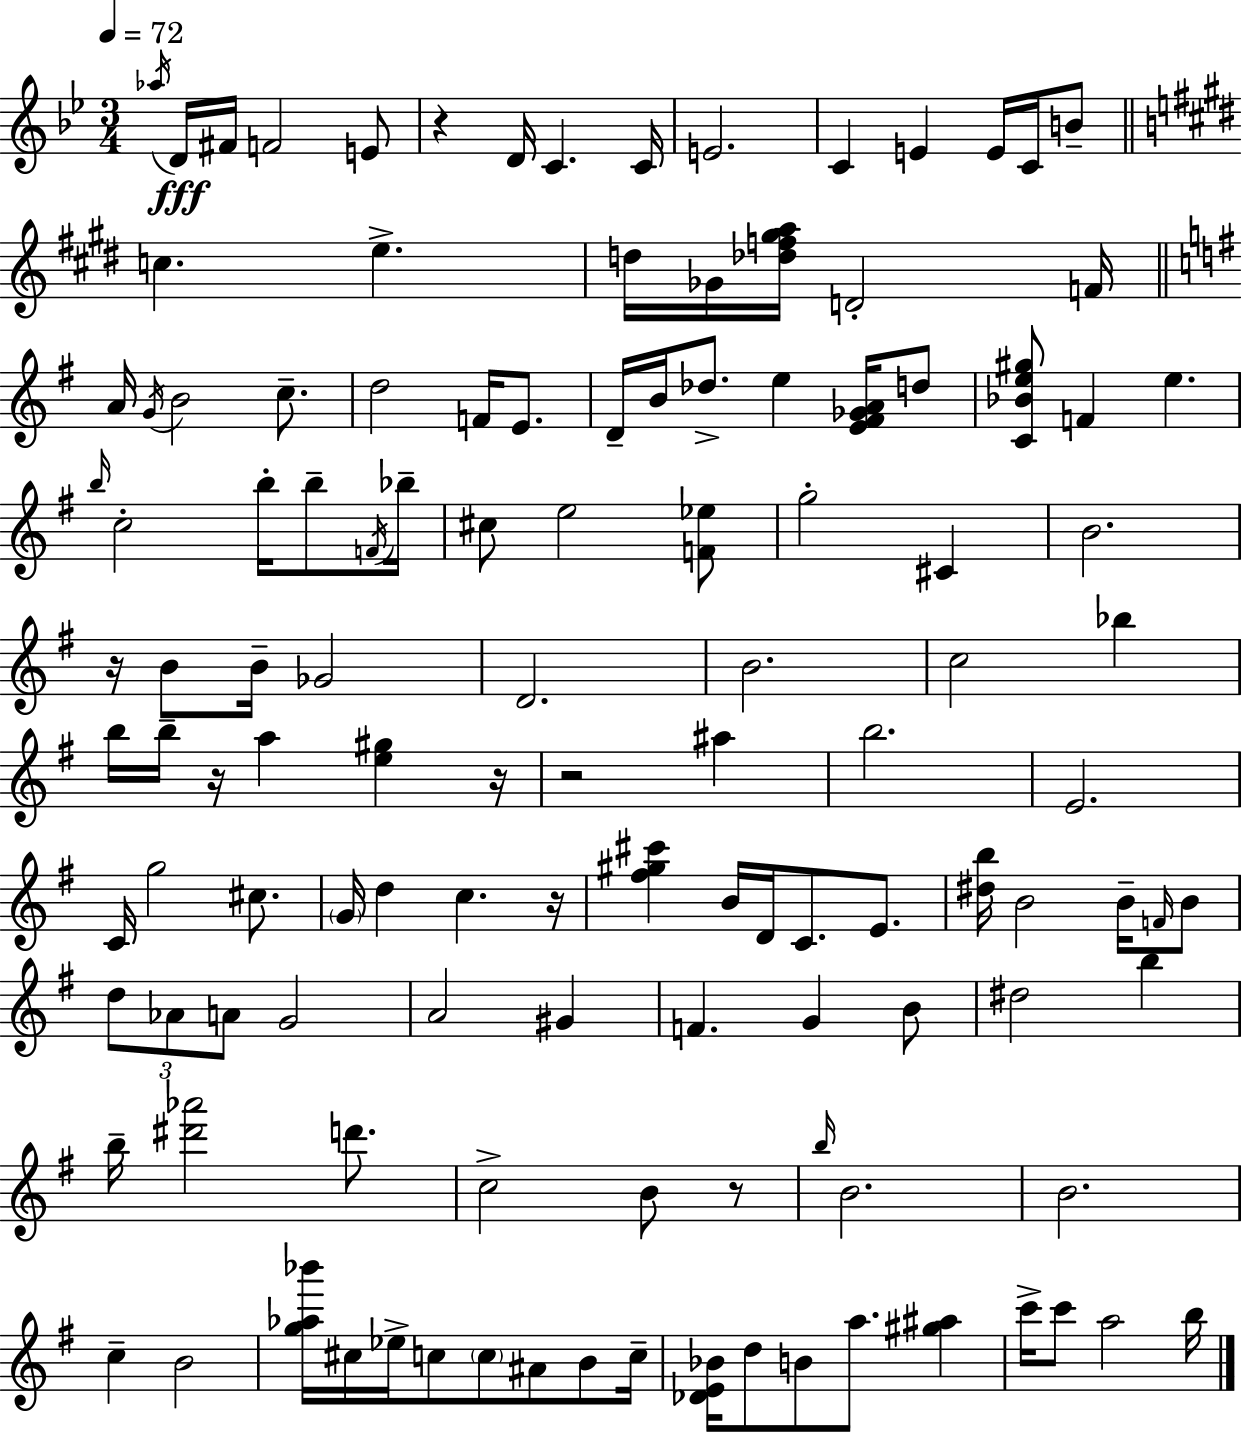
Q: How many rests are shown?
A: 7